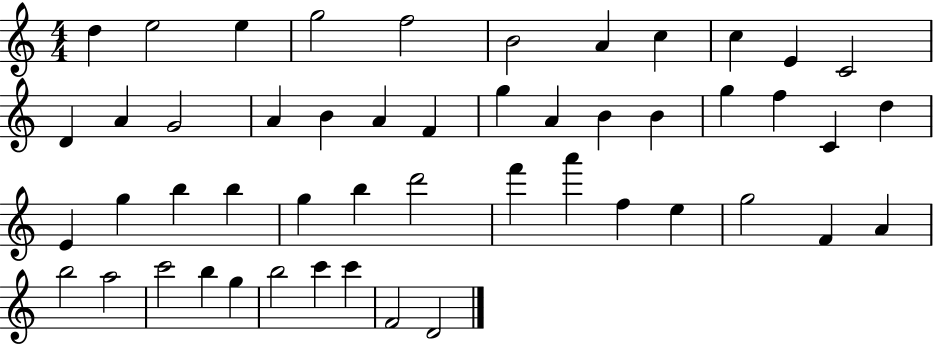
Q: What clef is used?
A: treble